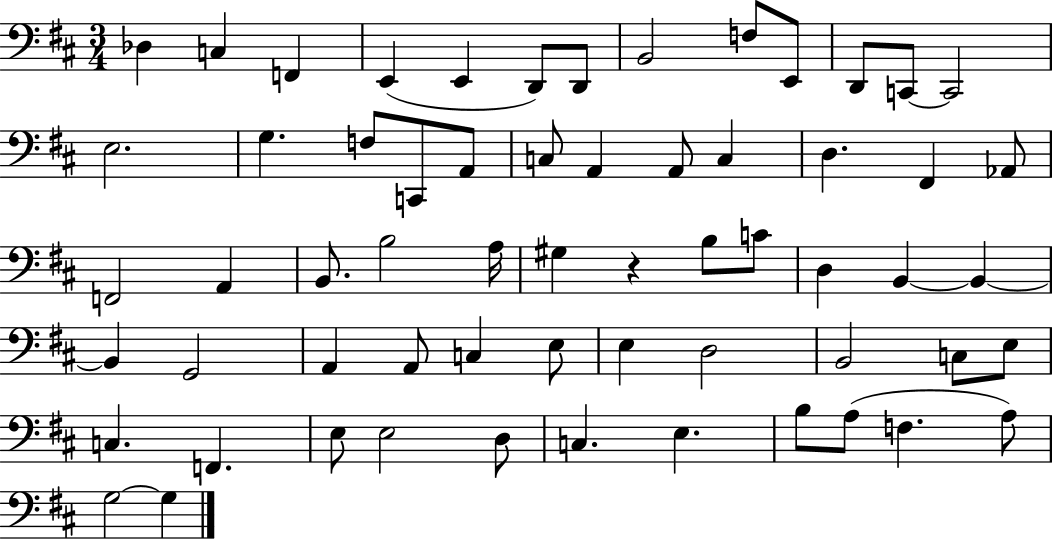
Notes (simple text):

Db3/q C3/q F2/q E2/q E2/q D2/e D2/e B2/h F3/e E2/e D2/e C2/e C2/h E3/h. G3/q. F3/e C2/e A2/e C3/e A2/q A2/e C3/q D3/q. F#2/q Ab2/e F2/h A2/q B2/e. B3/h A3/s G#3/q R/q B3/e C4/e D3/q B2/q B2/q B2/q G2/h A2/q A2/e C3/q E3/e E3/q D3/h B2/h C3/e E3/e C3/q. F2/q. E3/e E3/h D3/e C3/q. E3/q. B3/e A3/e F3/q. A3/e G3/h G3/q